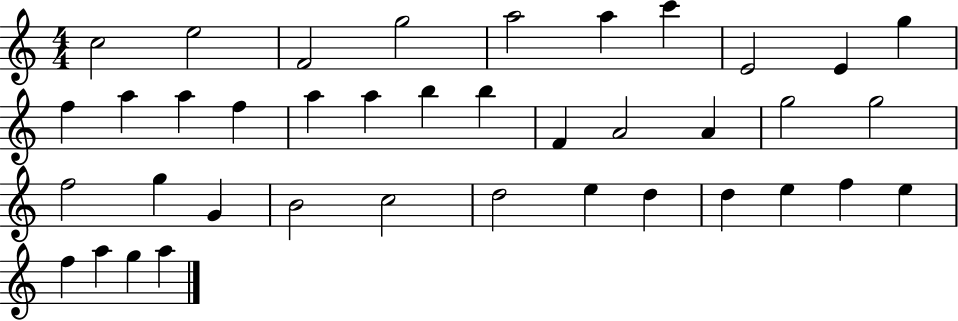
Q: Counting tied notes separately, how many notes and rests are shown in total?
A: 39